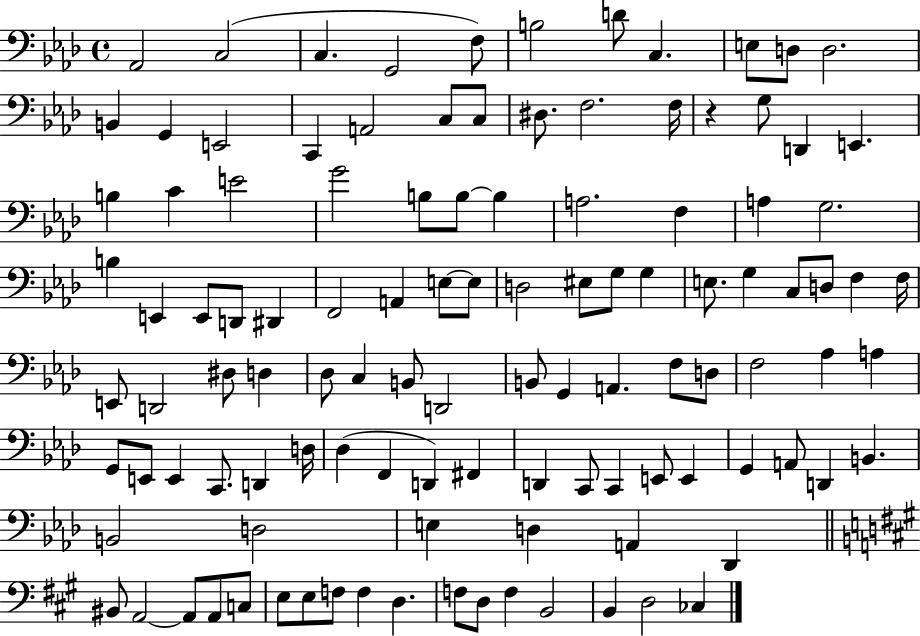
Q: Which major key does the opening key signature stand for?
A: Ab major